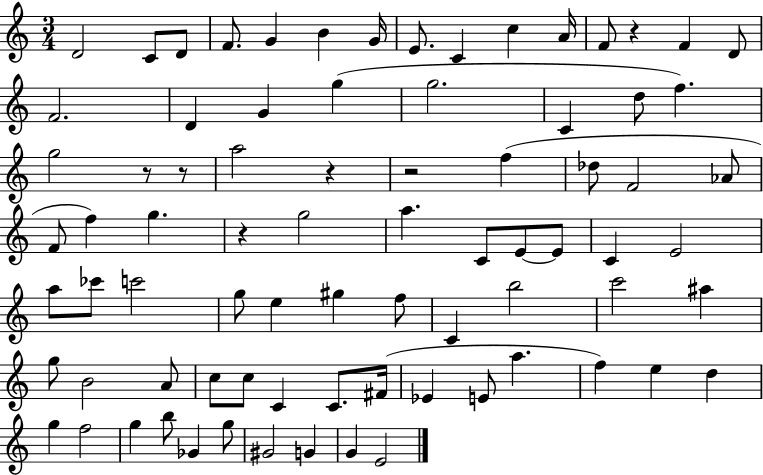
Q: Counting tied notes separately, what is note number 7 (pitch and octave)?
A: G4